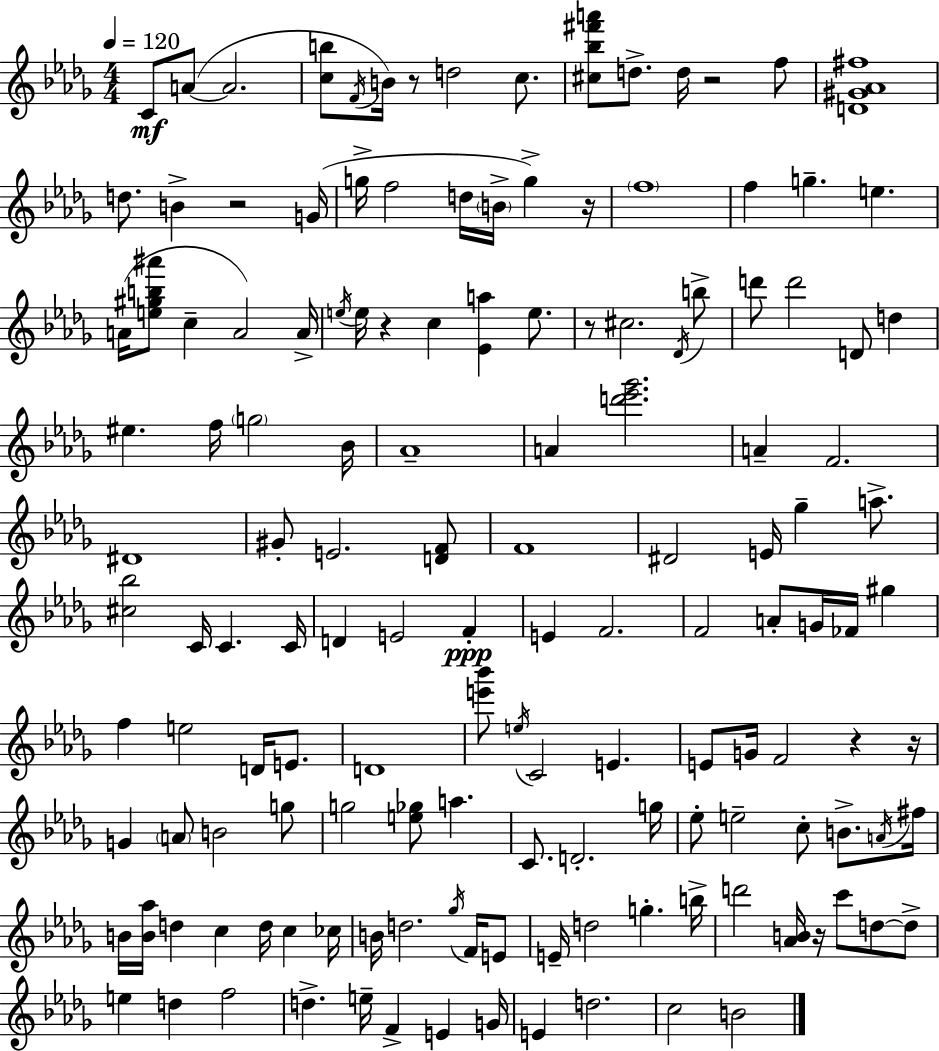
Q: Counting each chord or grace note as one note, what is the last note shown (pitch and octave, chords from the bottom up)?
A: B4